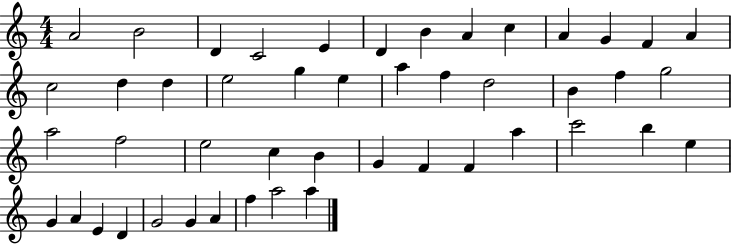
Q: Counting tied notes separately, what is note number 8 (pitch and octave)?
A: A4